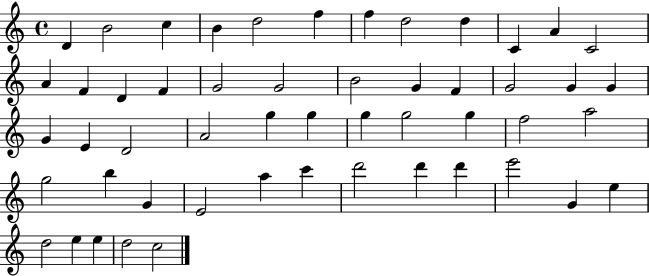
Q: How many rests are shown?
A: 0